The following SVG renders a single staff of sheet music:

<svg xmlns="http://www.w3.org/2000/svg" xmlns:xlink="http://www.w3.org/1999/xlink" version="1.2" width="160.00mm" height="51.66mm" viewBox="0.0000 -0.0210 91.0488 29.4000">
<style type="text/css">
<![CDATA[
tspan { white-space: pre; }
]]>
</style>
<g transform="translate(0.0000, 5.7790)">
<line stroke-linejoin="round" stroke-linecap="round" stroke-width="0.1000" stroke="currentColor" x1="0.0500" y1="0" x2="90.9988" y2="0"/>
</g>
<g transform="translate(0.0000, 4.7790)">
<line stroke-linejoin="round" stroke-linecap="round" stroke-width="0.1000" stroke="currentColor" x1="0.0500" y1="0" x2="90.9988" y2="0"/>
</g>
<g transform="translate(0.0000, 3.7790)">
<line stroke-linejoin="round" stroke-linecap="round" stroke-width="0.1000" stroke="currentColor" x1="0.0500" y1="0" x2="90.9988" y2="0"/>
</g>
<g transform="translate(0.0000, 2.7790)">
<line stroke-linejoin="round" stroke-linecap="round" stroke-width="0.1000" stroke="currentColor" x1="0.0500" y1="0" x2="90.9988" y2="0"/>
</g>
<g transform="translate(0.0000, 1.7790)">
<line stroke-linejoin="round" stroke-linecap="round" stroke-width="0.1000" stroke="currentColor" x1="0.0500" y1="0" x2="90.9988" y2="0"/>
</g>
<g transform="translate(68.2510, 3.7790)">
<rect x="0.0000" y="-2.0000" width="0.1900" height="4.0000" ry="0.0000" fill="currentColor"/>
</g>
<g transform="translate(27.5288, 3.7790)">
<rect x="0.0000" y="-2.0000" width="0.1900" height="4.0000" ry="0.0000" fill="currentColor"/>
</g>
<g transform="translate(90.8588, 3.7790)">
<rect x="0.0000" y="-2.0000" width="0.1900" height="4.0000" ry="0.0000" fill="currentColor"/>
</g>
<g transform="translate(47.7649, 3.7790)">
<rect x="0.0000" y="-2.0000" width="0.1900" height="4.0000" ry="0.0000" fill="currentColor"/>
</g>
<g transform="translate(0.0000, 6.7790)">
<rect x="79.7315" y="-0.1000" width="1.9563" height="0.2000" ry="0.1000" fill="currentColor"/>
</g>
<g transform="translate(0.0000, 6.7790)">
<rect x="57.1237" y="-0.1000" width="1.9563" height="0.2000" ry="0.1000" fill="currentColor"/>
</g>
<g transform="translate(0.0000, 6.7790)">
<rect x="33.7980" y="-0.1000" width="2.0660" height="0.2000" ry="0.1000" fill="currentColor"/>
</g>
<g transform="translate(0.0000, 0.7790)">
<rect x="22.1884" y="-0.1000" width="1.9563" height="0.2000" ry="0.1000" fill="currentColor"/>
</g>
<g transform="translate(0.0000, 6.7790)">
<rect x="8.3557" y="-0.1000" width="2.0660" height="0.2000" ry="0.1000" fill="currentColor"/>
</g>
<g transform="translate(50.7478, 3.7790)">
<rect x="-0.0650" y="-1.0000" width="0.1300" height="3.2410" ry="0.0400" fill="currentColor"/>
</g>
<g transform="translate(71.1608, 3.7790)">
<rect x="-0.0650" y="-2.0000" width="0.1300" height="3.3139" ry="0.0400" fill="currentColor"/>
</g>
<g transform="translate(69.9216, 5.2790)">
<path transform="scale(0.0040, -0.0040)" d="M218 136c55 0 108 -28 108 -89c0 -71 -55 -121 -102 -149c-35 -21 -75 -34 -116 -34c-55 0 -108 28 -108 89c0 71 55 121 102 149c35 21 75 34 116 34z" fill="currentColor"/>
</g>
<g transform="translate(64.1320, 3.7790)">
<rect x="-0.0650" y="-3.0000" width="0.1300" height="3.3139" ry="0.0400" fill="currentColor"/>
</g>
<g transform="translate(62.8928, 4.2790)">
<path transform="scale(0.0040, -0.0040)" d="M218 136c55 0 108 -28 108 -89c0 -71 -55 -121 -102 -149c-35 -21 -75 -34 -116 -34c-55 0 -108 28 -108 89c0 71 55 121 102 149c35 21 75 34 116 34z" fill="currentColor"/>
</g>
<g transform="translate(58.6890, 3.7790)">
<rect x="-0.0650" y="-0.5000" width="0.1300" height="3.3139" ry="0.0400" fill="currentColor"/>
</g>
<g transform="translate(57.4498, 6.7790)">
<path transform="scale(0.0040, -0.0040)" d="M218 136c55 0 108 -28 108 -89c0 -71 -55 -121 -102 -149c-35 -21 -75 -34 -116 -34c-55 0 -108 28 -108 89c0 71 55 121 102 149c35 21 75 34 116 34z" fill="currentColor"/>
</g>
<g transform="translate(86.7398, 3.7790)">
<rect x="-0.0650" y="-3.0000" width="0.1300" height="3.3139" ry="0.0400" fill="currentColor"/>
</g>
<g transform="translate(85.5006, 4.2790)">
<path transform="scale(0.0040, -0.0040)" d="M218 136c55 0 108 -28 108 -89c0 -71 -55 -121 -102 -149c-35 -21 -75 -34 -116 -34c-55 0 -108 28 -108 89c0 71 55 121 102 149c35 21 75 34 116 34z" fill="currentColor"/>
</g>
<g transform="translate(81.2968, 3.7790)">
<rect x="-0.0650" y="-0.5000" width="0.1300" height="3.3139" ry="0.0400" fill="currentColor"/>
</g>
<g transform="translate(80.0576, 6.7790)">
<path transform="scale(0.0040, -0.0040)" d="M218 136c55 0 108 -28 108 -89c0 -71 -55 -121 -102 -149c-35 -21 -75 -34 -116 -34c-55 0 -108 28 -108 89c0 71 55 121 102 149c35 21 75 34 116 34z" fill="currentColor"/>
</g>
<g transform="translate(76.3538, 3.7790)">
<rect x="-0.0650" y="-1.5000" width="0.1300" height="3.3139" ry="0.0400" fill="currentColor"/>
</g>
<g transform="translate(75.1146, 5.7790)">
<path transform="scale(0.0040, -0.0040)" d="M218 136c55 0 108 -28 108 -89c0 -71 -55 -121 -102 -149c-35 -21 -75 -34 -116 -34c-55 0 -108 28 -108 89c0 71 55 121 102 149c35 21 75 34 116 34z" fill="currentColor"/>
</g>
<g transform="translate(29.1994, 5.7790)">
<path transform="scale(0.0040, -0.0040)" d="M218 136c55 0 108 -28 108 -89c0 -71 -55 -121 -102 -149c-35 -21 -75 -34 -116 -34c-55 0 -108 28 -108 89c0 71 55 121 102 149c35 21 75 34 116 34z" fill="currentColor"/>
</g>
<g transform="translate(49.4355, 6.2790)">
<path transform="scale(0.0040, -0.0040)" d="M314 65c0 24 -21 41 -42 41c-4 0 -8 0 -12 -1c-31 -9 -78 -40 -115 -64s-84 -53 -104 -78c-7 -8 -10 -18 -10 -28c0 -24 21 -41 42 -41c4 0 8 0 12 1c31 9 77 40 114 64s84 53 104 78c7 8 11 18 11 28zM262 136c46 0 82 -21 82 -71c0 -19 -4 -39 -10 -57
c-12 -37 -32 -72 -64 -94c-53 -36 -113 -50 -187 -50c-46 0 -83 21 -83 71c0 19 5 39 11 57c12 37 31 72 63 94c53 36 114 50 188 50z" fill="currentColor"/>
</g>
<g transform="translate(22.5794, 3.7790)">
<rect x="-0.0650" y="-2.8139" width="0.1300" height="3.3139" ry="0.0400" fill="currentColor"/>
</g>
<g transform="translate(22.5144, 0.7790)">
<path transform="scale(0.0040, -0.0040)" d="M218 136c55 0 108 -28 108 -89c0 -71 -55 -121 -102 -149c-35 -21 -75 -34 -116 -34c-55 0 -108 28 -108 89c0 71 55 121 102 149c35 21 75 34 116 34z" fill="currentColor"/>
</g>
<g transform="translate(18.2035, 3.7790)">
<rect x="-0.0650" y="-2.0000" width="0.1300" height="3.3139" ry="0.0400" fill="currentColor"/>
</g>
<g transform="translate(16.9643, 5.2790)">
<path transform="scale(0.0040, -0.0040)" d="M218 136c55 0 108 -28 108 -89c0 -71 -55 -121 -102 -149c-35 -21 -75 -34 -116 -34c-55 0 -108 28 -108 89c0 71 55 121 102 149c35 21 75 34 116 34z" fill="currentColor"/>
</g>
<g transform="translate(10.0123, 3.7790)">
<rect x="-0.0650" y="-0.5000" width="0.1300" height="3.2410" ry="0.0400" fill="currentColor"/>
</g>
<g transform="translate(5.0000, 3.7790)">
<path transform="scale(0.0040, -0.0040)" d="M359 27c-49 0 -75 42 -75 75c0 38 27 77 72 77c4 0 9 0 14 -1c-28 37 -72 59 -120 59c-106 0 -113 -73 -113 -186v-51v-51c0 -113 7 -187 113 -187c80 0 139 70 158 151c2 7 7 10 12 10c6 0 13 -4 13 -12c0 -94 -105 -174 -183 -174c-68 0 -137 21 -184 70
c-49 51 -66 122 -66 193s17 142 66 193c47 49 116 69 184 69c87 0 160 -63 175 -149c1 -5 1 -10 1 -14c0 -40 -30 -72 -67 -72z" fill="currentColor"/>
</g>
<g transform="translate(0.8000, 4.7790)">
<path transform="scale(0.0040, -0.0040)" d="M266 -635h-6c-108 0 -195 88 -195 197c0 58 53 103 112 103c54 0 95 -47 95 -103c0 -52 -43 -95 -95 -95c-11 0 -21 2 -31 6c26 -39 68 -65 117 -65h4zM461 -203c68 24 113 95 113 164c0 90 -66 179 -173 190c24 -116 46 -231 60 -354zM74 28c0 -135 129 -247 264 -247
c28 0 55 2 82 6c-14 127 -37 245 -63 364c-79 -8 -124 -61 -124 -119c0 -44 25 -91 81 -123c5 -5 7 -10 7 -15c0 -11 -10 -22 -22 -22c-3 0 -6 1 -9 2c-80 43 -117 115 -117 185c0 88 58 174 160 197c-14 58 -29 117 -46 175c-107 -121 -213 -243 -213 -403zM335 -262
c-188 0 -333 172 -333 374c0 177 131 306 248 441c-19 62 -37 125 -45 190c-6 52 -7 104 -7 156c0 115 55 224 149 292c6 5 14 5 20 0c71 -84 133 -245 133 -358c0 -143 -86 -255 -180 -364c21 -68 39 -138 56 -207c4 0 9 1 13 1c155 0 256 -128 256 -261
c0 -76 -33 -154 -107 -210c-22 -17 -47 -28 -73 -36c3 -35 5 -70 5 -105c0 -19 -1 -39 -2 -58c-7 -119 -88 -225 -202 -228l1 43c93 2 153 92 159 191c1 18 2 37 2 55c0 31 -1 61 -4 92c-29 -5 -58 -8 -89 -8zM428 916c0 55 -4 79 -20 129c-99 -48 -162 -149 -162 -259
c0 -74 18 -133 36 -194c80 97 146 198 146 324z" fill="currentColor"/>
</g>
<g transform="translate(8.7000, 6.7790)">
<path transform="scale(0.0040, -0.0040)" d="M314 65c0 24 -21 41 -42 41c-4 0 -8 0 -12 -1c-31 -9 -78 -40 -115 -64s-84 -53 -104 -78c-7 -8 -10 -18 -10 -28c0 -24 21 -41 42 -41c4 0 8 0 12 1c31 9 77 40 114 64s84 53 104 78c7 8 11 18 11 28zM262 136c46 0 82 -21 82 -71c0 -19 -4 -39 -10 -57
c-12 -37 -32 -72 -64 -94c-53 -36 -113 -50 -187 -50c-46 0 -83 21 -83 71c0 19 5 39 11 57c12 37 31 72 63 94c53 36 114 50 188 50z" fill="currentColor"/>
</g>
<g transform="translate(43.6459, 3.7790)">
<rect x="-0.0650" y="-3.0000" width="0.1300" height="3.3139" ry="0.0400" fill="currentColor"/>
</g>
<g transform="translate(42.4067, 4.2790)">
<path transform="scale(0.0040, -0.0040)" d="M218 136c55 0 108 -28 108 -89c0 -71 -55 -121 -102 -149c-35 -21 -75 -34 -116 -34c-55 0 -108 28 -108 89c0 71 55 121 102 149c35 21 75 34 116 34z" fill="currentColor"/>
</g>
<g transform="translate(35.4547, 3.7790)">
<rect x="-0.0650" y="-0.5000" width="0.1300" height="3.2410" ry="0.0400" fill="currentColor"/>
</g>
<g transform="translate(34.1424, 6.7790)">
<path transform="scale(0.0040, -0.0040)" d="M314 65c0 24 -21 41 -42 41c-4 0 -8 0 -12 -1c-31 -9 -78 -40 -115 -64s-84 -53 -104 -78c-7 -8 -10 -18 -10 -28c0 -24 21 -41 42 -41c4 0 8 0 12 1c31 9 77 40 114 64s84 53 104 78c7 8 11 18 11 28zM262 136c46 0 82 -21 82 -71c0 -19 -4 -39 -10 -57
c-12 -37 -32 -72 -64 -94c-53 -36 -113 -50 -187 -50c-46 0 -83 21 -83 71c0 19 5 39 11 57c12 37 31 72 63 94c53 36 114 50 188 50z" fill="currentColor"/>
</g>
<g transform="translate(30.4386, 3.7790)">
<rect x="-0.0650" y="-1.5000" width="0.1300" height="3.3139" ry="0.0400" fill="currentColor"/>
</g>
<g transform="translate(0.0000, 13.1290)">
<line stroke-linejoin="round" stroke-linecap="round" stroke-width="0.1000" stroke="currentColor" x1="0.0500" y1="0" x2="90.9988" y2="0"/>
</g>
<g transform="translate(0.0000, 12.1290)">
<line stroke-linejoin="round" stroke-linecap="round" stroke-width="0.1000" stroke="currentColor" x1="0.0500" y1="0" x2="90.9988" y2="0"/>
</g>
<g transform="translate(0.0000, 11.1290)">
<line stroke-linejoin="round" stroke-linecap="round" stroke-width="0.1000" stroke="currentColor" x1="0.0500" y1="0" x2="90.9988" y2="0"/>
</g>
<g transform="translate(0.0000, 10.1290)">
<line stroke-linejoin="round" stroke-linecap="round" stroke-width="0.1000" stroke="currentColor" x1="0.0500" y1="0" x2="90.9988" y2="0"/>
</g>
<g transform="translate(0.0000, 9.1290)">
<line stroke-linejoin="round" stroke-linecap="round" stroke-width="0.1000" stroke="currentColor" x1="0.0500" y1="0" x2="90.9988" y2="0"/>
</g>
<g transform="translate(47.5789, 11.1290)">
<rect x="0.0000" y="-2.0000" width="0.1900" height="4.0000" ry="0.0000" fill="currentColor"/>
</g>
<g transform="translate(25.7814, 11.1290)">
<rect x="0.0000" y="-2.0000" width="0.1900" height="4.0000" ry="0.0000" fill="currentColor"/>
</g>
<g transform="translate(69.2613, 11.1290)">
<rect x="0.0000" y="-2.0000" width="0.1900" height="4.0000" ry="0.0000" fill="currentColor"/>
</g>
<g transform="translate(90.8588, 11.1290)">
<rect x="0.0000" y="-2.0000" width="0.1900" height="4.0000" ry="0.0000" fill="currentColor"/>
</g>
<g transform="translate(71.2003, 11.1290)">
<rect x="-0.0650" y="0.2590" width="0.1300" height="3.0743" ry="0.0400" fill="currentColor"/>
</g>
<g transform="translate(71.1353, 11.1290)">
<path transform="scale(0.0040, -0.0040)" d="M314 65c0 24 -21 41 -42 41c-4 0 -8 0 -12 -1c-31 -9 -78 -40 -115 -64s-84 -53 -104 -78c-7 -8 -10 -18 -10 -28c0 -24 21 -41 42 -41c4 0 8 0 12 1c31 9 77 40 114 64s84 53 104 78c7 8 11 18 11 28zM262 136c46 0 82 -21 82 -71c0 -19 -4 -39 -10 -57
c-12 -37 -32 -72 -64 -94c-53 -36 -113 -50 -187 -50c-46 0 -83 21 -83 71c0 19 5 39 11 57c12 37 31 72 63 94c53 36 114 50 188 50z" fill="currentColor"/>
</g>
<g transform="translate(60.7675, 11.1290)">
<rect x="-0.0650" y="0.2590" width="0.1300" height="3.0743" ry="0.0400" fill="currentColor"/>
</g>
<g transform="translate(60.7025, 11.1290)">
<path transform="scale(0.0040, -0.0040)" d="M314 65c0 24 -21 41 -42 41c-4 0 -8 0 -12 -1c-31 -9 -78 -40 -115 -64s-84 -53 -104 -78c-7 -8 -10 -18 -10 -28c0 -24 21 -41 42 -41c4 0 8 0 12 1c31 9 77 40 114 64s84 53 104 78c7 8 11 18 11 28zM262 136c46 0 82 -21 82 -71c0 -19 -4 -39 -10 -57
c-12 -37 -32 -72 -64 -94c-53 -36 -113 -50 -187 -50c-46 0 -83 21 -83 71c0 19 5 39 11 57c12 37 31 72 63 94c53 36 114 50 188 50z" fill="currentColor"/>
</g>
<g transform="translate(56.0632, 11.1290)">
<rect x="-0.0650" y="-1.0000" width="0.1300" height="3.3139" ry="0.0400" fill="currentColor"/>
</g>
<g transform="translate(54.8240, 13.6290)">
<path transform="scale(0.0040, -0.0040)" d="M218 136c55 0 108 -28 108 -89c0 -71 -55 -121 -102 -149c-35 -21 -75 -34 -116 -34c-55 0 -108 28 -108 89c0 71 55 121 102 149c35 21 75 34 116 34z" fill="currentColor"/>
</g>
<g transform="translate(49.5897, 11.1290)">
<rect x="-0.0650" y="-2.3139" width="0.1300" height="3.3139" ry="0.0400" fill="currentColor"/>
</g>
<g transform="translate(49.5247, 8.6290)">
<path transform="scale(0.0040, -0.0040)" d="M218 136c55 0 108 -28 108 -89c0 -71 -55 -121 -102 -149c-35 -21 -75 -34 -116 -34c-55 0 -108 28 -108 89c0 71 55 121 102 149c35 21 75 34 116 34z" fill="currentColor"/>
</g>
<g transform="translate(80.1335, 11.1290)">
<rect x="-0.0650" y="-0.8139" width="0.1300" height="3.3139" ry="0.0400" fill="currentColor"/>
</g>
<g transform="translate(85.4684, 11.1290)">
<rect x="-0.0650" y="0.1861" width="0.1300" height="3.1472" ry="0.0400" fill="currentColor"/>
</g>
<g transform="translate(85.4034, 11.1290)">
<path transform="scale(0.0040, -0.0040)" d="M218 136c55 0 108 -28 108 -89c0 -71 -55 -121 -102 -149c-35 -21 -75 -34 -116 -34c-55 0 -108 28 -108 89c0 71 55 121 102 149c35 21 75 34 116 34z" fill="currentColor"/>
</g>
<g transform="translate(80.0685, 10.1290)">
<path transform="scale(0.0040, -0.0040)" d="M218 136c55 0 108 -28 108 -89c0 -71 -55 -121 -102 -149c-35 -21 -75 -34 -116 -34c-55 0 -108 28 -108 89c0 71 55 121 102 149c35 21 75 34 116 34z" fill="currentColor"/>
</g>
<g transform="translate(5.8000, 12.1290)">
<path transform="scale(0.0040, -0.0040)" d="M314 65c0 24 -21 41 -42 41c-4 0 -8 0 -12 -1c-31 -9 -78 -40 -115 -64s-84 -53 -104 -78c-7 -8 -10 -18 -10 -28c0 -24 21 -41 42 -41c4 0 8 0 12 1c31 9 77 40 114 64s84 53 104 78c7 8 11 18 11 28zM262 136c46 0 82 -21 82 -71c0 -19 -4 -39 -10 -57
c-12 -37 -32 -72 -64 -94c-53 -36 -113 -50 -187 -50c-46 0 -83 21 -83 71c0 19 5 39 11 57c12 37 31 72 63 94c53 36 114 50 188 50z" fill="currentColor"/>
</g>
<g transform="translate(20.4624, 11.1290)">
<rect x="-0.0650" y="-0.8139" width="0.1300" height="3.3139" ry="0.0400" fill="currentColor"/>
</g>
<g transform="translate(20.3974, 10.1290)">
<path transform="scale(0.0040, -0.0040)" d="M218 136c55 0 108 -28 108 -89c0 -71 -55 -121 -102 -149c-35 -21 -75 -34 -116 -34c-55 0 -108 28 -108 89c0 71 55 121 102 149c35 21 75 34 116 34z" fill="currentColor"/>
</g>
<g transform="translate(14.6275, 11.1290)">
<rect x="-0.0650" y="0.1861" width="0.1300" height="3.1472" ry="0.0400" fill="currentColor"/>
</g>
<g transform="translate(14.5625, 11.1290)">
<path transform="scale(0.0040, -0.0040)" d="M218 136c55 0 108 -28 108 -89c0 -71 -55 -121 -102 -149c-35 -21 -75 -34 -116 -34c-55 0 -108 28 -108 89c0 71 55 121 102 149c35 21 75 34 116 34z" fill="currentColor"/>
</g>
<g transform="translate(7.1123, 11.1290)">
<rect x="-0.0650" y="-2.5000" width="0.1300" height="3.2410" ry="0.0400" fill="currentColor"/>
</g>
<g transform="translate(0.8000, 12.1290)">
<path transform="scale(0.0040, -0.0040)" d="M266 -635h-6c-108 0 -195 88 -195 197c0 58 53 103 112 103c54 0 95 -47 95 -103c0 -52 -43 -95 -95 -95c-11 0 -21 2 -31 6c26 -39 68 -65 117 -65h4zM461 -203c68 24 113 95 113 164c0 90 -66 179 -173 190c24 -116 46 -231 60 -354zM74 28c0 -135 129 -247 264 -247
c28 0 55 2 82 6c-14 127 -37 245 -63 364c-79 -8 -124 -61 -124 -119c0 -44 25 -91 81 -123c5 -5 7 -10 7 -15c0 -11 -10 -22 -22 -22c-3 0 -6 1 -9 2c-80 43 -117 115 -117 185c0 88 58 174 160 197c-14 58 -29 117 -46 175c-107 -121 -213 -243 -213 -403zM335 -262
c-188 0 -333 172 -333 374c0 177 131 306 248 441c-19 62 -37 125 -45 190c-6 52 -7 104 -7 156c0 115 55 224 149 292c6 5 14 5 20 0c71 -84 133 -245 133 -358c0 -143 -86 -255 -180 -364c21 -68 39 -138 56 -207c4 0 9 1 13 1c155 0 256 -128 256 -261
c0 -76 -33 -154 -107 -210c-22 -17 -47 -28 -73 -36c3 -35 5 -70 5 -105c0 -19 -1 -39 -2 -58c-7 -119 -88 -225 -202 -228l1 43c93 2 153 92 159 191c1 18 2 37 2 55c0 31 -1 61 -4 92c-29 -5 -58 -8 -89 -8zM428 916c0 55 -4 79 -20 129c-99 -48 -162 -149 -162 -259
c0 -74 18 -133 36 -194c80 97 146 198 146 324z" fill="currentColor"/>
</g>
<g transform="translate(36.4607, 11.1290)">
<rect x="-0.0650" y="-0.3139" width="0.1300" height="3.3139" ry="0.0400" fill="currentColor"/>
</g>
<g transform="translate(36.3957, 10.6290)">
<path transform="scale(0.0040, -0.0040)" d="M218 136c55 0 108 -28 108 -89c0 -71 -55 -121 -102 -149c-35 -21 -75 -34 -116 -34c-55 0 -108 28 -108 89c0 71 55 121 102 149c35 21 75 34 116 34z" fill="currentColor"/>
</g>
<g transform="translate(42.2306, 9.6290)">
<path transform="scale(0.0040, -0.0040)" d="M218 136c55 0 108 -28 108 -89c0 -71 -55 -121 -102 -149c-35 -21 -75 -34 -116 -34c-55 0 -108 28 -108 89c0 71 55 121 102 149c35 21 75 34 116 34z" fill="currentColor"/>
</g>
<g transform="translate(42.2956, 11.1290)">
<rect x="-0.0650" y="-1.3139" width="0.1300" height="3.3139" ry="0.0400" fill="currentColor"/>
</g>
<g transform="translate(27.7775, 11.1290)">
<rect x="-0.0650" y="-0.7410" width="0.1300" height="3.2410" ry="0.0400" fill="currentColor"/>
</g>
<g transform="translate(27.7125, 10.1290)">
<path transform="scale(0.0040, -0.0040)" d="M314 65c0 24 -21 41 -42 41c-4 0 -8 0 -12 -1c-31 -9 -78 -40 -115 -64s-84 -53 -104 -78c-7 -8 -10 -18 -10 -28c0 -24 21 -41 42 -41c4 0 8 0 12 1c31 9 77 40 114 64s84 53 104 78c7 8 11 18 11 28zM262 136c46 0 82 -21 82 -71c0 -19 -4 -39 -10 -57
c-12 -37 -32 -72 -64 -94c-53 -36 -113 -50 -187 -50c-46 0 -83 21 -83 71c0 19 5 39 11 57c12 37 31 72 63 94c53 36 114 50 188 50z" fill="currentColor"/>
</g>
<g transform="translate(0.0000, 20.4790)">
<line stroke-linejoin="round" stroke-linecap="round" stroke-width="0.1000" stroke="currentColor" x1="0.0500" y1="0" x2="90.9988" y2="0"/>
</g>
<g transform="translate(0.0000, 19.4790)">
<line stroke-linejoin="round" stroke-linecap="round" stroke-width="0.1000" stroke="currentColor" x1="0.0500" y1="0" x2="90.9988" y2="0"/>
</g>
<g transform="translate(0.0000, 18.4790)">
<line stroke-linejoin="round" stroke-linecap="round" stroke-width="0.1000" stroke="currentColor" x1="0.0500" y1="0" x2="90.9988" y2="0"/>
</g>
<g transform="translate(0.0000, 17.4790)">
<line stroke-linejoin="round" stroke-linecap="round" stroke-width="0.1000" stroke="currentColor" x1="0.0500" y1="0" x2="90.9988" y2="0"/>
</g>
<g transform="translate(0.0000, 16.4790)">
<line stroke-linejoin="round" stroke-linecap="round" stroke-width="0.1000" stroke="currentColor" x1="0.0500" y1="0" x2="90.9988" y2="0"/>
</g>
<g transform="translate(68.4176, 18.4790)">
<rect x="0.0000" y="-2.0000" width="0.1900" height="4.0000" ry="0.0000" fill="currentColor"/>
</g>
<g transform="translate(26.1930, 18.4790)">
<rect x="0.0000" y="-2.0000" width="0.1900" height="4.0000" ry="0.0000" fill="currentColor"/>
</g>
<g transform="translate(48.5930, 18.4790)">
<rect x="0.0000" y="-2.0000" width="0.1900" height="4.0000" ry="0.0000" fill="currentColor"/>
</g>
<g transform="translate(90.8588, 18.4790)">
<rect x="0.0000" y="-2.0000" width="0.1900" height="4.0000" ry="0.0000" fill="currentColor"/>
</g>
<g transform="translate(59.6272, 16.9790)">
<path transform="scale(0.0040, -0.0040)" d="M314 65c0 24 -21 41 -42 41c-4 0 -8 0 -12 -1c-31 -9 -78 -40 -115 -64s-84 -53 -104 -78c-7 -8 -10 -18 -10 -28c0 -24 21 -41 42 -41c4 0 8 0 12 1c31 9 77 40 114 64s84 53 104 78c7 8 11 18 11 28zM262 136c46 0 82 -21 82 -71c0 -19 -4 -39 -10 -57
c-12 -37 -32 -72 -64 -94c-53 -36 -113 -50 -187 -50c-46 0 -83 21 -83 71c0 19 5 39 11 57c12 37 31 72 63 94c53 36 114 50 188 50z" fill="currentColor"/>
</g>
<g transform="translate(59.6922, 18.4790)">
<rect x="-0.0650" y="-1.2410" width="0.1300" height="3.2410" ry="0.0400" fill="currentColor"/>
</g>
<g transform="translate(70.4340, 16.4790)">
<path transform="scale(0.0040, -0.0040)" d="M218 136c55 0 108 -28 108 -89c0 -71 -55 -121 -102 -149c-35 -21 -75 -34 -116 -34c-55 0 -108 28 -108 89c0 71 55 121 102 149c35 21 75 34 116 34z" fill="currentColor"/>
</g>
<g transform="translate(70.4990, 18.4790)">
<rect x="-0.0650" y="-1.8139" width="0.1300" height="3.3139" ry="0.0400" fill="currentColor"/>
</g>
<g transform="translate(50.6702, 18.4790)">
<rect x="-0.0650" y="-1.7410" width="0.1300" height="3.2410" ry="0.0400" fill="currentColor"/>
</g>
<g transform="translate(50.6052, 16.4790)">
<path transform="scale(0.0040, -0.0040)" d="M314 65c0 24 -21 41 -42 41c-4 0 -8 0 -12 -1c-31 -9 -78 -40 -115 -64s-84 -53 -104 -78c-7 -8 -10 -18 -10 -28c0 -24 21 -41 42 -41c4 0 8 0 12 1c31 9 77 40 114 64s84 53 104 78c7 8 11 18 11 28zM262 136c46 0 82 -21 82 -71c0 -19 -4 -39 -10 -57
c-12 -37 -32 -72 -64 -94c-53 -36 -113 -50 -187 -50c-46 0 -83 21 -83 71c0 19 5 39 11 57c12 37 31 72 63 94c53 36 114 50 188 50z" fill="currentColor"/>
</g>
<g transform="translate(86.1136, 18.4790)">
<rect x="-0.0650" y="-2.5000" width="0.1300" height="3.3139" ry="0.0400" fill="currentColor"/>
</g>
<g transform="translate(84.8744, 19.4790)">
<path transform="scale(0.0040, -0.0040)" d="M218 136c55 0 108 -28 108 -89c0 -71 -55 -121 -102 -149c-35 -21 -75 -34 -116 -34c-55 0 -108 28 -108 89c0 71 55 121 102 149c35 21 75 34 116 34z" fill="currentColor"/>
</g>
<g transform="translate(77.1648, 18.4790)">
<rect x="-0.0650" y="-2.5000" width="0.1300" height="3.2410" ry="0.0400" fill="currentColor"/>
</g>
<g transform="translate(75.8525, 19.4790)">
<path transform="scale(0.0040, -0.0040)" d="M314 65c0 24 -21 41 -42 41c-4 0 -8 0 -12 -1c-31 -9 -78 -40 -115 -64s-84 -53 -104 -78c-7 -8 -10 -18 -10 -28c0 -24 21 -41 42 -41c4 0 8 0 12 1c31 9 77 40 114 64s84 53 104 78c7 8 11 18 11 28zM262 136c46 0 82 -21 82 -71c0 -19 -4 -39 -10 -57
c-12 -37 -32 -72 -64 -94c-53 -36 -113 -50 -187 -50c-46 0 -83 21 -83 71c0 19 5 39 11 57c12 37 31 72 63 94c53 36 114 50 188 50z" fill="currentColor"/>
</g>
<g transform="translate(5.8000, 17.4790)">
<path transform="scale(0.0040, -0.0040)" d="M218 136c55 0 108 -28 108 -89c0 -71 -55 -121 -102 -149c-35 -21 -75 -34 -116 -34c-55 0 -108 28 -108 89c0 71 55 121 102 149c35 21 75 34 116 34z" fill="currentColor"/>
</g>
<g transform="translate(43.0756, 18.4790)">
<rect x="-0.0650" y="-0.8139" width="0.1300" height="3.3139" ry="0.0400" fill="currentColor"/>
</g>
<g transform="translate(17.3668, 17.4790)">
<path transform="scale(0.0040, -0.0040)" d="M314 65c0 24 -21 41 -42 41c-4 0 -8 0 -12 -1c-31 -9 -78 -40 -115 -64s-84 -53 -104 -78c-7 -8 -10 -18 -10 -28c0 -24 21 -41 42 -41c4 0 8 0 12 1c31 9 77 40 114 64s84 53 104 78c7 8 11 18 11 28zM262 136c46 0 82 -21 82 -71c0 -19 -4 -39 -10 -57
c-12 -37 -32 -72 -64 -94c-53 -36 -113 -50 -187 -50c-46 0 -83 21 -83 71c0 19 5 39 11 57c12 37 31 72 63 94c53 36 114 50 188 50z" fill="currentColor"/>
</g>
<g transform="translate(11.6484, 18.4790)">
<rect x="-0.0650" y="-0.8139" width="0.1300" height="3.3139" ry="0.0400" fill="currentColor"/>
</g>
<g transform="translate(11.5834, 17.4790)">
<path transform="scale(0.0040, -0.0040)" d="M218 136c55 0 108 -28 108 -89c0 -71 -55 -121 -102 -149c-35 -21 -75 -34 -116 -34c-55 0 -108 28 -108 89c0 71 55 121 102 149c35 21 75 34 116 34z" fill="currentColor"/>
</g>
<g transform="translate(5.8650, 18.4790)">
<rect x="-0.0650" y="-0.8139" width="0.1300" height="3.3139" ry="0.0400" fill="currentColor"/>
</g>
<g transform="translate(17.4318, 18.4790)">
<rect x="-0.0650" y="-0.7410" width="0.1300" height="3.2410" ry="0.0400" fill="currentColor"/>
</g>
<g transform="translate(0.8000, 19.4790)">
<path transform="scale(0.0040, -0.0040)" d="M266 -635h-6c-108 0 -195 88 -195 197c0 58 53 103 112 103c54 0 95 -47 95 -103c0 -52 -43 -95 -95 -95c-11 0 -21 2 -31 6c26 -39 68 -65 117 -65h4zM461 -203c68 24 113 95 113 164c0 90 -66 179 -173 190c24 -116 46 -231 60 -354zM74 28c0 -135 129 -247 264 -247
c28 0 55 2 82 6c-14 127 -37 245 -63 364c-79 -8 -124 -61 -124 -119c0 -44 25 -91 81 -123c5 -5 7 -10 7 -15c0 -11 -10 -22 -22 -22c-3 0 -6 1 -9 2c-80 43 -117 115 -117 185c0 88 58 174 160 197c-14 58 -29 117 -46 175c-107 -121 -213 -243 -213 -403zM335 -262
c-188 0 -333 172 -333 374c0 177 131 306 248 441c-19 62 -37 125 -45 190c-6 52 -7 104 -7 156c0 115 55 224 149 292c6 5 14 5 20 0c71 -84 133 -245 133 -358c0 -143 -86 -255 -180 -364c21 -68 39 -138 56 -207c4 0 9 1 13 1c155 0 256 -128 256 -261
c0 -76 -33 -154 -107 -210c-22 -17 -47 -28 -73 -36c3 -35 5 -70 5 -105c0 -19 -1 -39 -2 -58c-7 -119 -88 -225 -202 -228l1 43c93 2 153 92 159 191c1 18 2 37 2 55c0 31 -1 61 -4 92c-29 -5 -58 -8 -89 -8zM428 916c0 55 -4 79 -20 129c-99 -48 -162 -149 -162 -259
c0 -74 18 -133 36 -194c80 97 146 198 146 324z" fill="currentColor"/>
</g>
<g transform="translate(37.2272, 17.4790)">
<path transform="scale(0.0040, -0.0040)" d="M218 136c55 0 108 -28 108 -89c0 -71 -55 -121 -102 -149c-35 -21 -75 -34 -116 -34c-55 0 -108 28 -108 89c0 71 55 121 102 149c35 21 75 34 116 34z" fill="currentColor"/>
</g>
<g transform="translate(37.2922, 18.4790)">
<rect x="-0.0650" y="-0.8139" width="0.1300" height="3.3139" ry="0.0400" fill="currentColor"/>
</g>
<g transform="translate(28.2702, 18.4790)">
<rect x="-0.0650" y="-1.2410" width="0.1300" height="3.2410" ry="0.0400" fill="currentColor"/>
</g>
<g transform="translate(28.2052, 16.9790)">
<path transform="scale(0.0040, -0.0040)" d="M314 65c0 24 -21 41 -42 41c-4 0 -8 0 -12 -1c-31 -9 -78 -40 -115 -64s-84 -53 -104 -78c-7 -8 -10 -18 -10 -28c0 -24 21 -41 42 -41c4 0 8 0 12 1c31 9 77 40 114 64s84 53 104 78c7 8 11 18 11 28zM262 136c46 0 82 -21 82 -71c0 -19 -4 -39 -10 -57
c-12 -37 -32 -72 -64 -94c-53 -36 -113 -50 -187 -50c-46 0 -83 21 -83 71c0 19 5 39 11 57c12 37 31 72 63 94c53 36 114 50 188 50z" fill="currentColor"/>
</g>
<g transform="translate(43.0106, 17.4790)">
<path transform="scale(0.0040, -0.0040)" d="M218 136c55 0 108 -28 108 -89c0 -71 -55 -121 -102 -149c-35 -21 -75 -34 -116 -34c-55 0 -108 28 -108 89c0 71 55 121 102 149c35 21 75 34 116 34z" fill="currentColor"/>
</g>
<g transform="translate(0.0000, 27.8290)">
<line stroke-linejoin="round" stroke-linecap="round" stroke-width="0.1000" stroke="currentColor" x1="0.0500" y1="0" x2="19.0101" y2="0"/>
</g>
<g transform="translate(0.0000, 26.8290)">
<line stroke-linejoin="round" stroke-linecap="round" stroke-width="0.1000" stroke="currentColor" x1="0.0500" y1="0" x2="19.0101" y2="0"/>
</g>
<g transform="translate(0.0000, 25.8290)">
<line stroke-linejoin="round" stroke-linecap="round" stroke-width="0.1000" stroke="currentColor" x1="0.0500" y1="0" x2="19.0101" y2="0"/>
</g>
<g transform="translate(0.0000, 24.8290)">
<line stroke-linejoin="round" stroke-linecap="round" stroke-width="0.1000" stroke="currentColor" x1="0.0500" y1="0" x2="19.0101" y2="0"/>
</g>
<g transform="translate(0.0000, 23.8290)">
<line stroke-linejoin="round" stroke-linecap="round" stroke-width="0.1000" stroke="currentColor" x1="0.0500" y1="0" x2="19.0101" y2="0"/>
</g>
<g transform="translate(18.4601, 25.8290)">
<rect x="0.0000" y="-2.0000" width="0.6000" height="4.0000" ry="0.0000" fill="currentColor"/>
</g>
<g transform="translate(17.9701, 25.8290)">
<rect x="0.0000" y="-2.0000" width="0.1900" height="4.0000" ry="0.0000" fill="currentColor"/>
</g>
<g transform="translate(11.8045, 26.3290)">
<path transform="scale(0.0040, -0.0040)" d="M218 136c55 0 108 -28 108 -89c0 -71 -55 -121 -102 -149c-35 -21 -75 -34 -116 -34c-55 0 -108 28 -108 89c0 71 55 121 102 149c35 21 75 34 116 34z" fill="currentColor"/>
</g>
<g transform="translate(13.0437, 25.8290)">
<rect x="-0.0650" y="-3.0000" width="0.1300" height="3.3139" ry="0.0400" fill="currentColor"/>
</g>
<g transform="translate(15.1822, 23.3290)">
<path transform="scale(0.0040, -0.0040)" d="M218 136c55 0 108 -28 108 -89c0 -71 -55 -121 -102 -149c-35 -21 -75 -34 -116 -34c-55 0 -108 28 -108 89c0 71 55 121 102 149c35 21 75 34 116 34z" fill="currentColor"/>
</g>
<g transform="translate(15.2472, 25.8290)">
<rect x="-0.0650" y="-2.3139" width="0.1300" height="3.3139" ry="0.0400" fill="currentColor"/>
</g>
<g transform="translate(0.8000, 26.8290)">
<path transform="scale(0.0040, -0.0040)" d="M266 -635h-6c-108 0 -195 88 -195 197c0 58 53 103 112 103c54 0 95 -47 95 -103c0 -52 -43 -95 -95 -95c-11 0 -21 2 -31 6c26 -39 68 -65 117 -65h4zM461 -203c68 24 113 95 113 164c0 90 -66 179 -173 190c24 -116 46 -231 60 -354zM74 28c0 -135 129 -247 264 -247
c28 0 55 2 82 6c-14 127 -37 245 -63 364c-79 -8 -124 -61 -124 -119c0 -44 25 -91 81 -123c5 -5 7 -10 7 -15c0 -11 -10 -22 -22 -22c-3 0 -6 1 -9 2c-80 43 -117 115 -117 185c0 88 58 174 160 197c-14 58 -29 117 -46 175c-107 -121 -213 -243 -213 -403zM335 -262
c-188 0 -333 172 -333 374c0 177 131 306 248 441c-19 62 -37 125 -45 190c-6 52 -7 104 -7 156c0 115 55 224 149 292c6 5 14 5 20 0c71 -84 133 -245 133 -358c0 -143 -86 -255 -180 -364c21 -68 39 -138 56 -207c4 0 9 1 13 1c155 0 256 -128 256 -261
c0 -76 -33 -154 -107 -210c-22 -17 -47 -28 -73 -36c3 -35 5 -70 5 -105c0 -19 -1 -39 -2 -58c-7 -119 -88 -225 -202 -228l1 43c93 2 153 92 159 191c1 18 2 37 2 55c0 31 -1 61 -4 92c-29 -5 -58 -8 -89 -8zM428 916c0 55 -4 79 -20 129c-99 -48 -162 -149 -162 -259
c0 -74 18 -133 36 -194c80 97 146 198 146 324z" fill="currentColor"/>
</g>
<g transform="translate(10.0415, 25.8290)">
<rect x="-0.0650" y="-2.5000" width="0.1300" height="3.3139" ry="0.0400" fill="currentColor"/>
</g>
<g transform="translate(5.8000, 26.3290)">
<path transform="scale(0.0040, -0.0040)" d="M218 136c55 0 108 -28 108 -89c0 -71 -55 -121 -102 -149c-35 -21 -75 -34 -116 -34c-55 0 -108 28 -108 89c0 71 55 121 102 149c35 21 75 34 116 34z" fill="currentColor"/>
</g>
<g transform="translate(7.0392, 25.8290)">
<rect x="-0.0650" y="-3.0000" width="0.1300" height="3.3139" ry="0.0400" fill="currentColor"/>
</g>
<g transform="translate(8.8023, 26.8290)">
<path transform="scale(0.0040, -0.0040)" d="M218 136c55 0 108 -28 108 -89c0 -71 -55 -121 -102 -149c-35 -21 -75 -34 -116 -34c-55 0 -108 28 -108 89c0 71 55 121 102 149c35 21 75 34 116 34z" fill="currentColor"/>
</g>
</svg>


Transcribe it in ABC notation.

X:1
T:
M:C
L:1/8
K:C
C4 F2 a2 | E2 C4 A2 | D4 C2 A2 | F2 E2 C2 A2 |
G4 B2 d2 | d4 c2 e2 | g2 D2 B4 | B4 d2 B2 |
d2 d2 d4 | e4 d2 d2 | f4 e4 | f2 G4 G2 |
A2 G2 A2 g2 |]